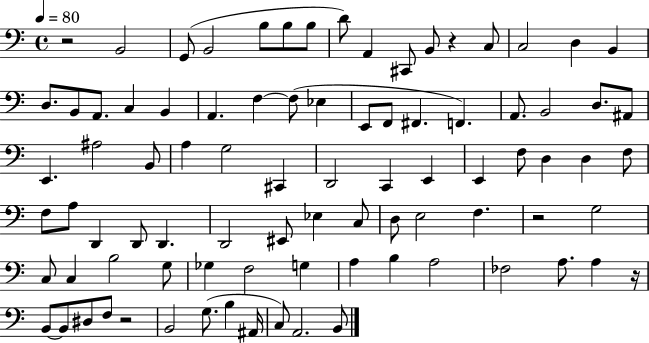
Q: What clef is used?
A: bass